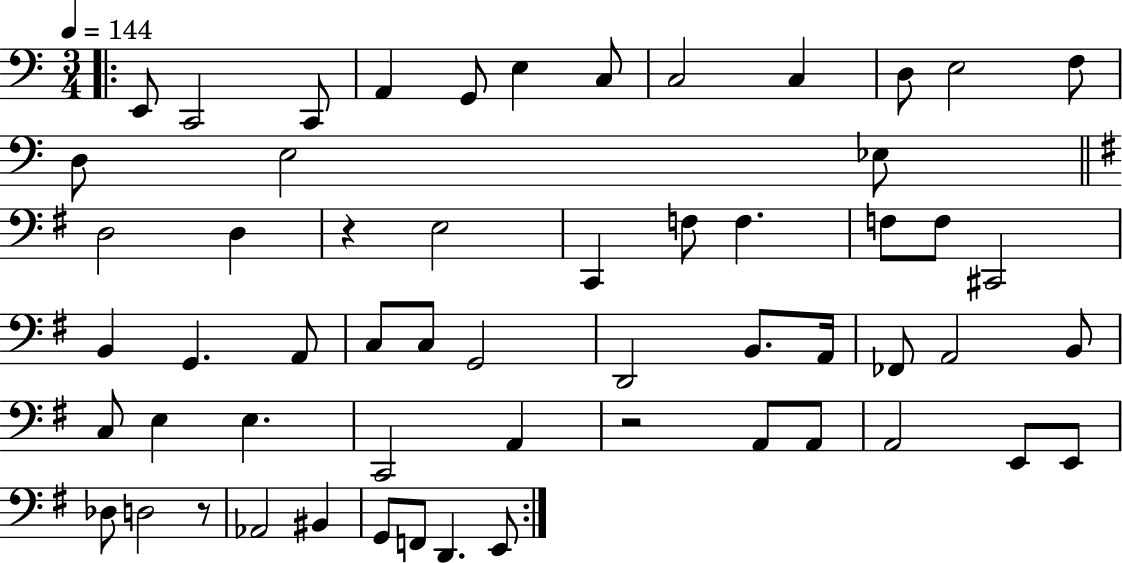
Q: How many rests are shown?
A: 3